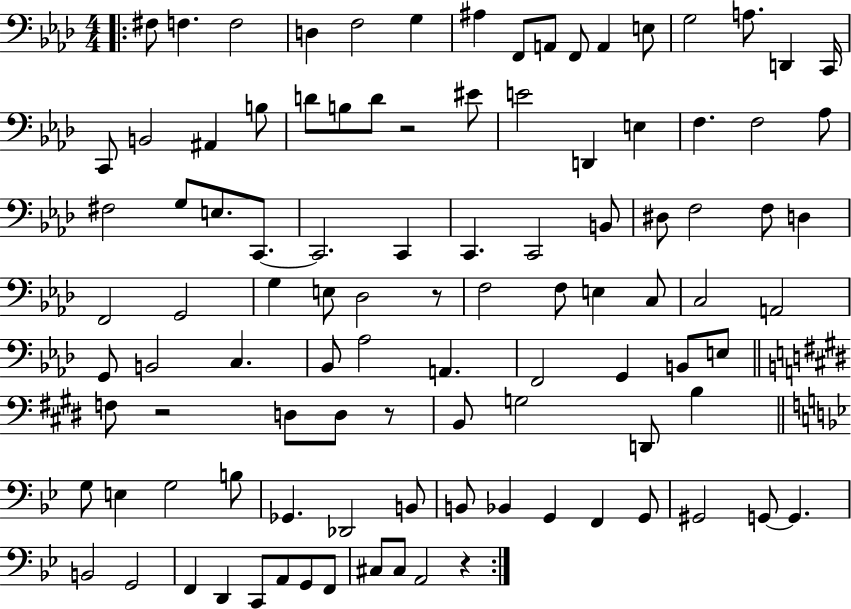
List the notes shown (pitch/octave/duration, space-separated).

F#3/e F3/q. F3/h D3/q F3/h G3/q A#3/q F2/e A2/e F2/e A2/q E3/e G3/h A3/e. D2/q C2/s C2/e B2/h A#2/q B3/e D4/e B3/e D4/e R/h E#4/e E4/h D2/q E3/q F3/q. F3/h Ab3/e F#3/h G3/e E3/e. C2/e. C2/h. C2/q C2/q. C2/h B2/e D#3/e F3/h F3/e D3/q F2/h G2/h G3/q E3/e Db3/h R/e F3/h F3/e E3/q C3/e C3/h A2/h G2/e B2/h C3/q. Bb2/e Ab3/h A2/q. F2/h G2/q B2/e E3/e F3/e R/h D3/e D3/e R/e B2/e G3/h D2/e B3/q G3/e E3/q G3/h B3/e Gb2/q. Db2/h B2/e B2/e Bb2/q G2/q F2/q G2/e G#2/h G2/e G2/q. B2/h G2/h F2/q D2/q C2/e A2/e G2/e F2/e C#3/e C#3/e A2/h R/q